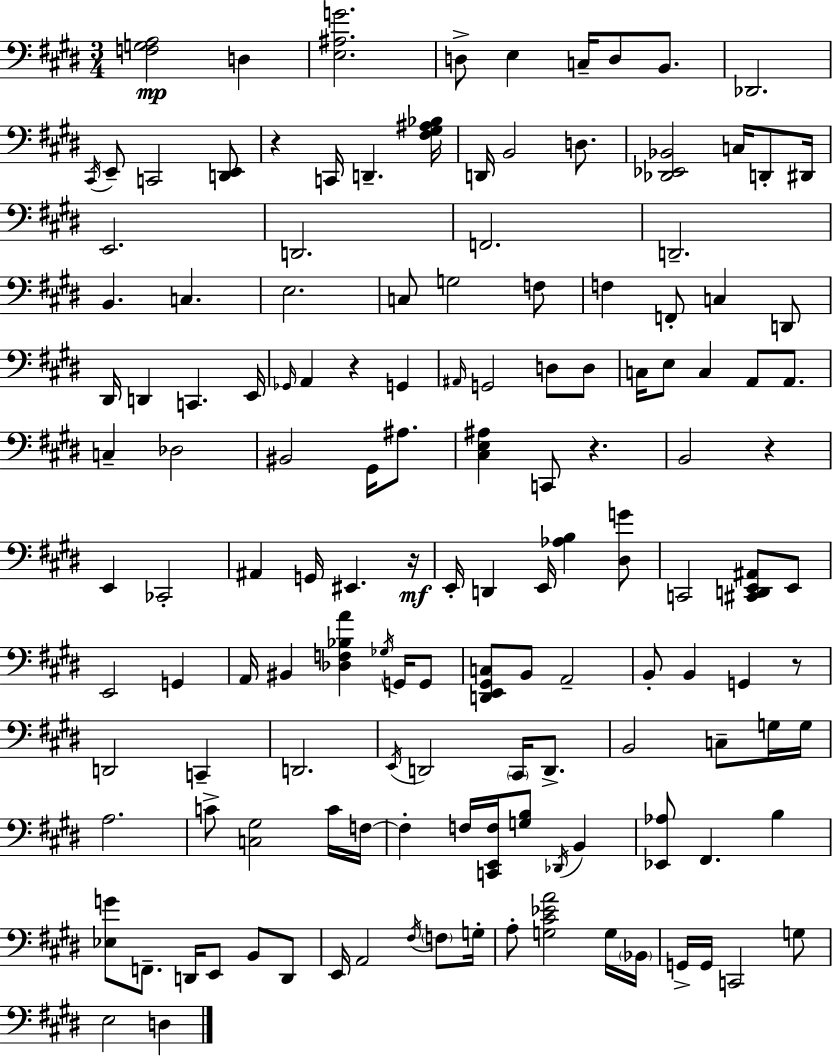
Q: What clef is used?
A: bass